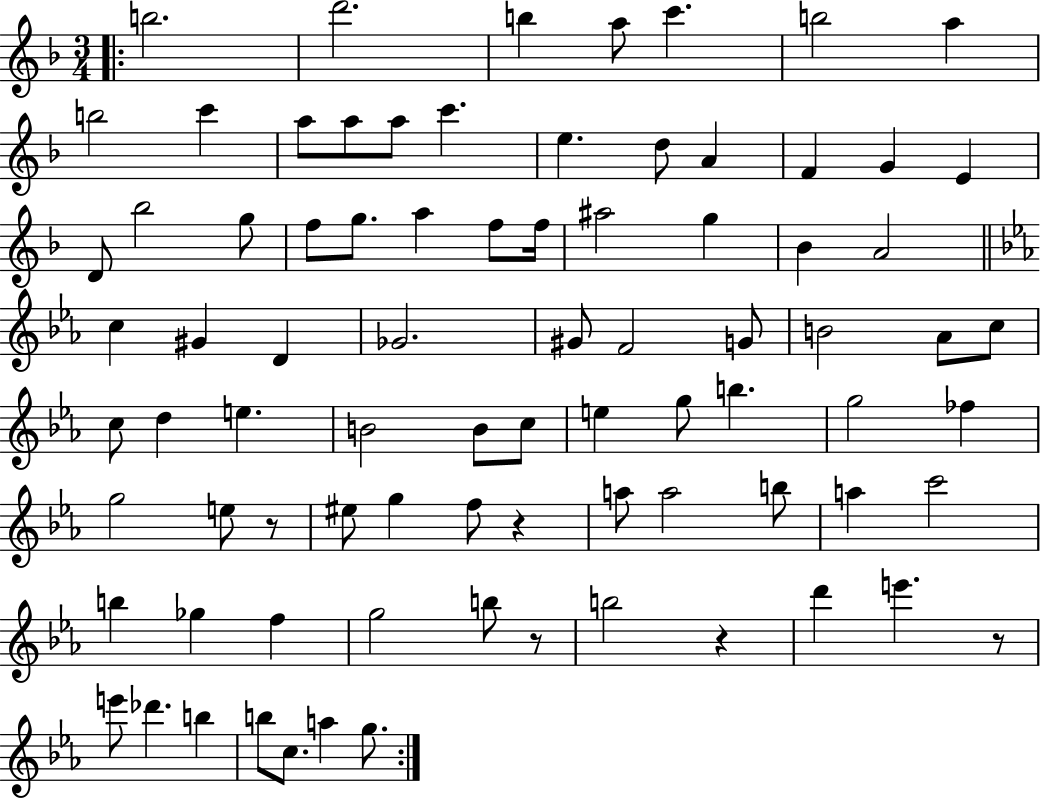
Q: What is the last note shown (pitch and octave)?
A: G5